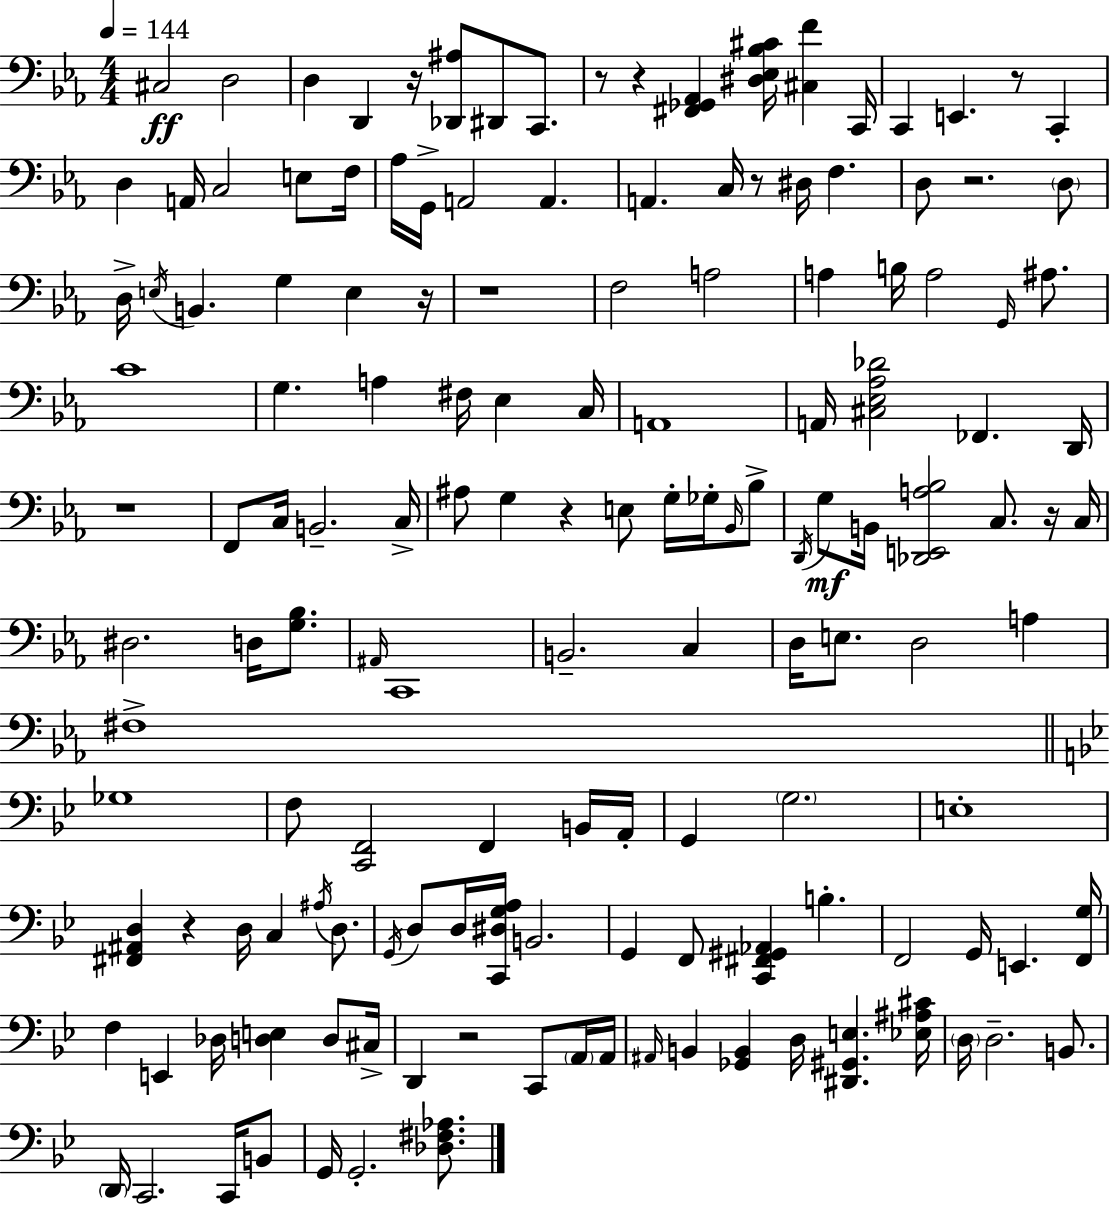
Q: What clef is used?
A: bass